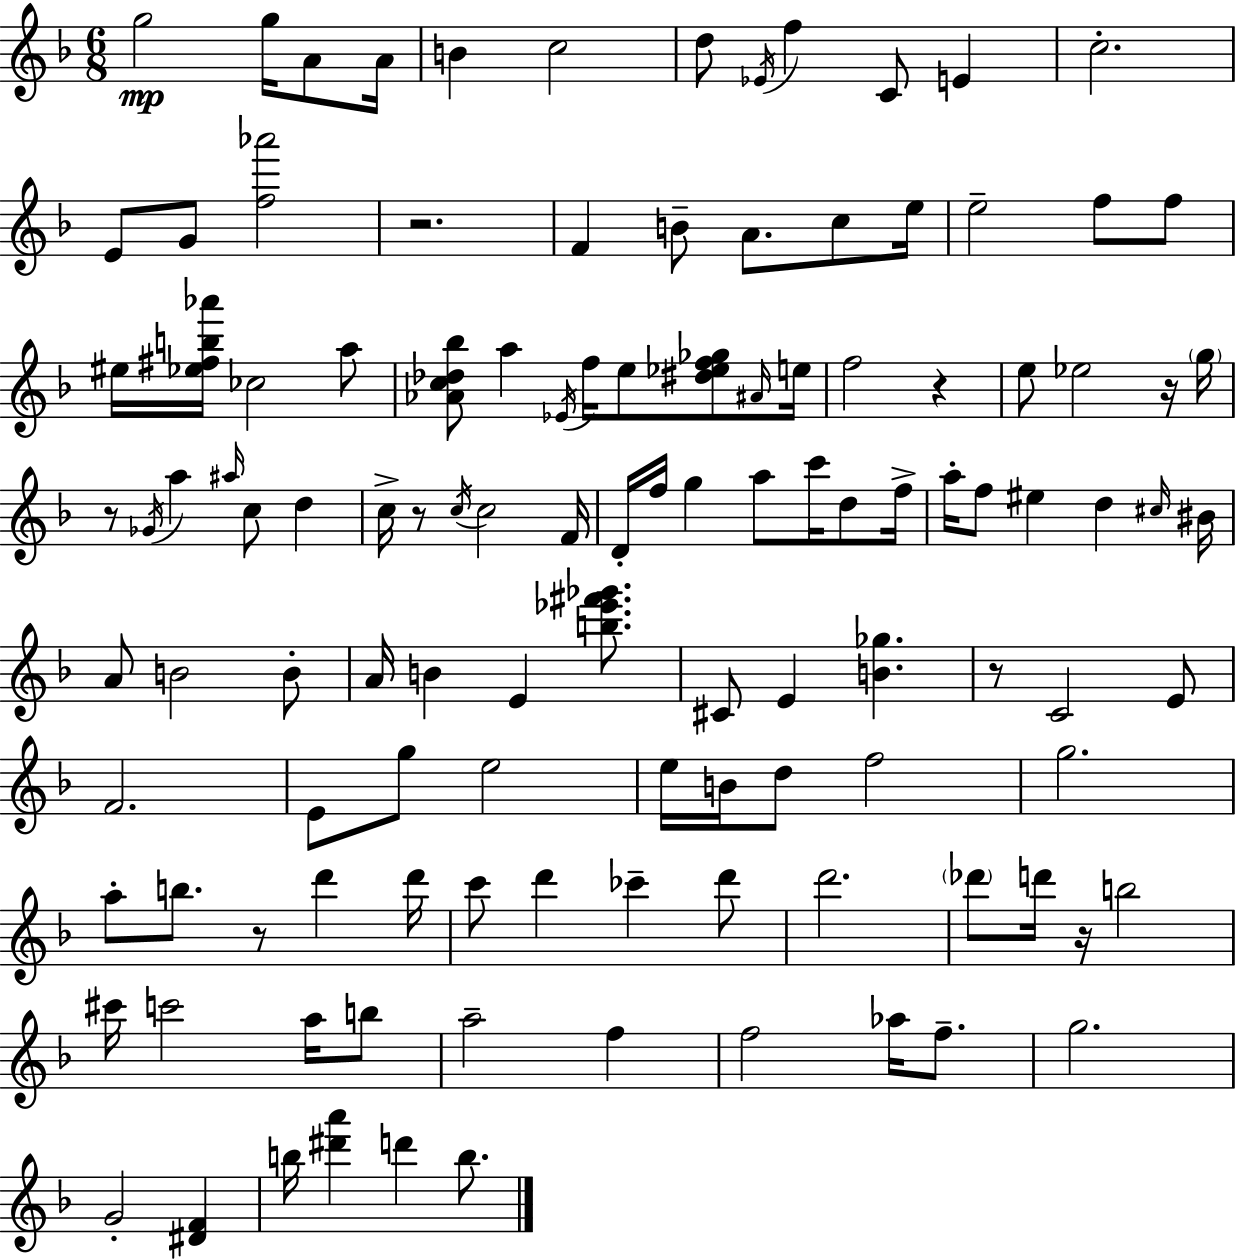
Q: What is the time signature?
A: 6/8